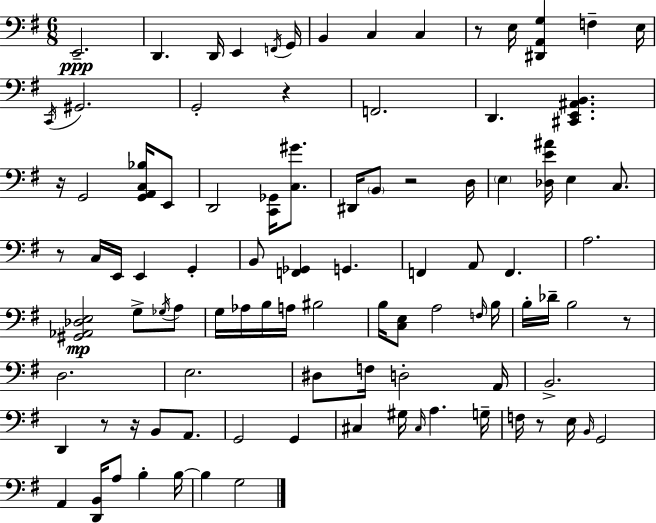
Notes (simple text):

E2/h. D2/q. D2/s E2/q {F2/s} G2/s B2/q C3/q C3/q R/e E3/s [D#2,A2,G3]/q F3/q E3/s {C2/s} G#2/h. G2/h R/q F2/h. D2/q. [C#2,E2,A#2,B2]/q. R/s G2/h [G2,A2,C3,Bb3]/s E2/e D2/h [C2,Gb2]/s [C3,G#4]/e. D#2/s B2/e R/h D3/s E3/q [Db3,E4,A#4]/s E3/q C3/e. R/e C3/s E2/s E2/q G2/q B2/e [F2,Gb2]/q G2/q. F2/q A2/e F2/q. A3/h. [G#2,Ab2,Db3,E3]/h G3/e {Gb3/s} A3/e G3/s Ab3/s B3/s A3/s B#3/h B3/s [C3,E3]/e A3/h {F3/s} B3/s B3/s Db4/s B3/h R/e D3/h. E3/h. D#3/e F3/s D3/h A2/s B2/h. D2/q R/e R/s B2/e A2/e. G2/h G2/q C#3/q G#3/s {C#3/s} A3/q. G3/s F3/s R/e E3/s {B2/s} G2/h A2/q [D2,B2]/s A3/e B3/q B3/s B3/q G3/h